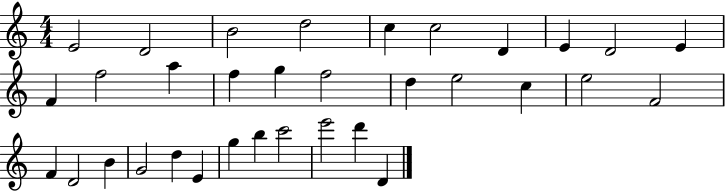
{
  \clef treble
  \numericTimeSignature
  \time 4/4
  \key c \major
  e'2 d'2 | b'2 d''2 | c''4 c''2 d'4 | e'4 d'2 e'4 | \break f'4 f''2 a''4 | f''4 g''4 f''2 | d''4 e''2 c''4 | e''2 f'2 | \break f'4 d'2 b'4 | g'2 d''4 e'4 | g''4 b''4 c'''2 | e'''2 d'''4 d'4 | \break \bar "|."
}